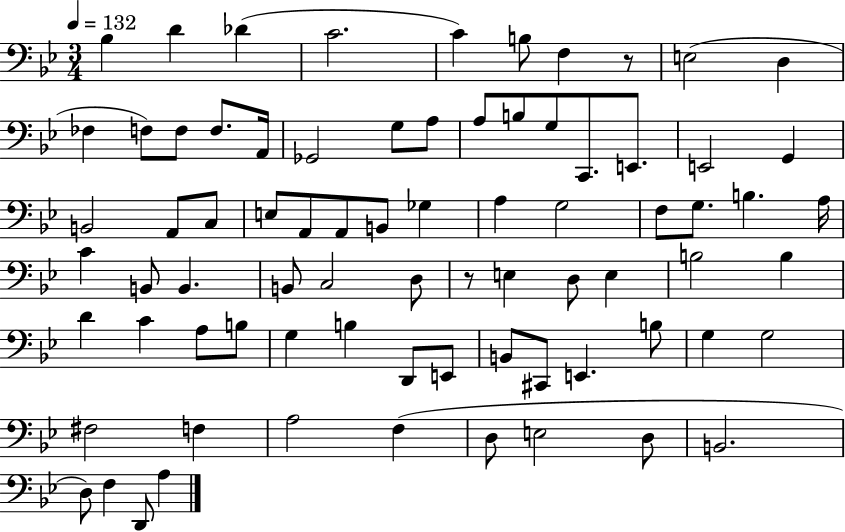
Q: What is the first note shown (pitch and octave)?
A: Bb3